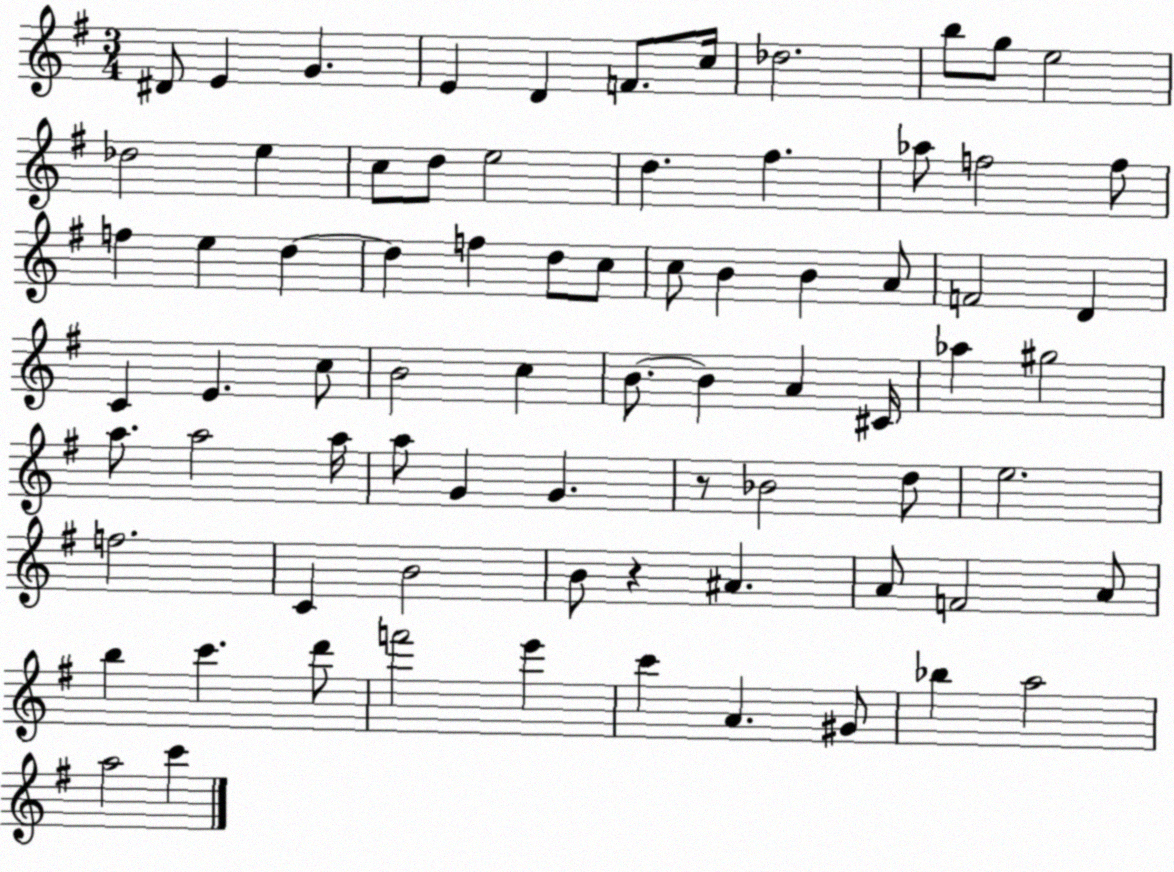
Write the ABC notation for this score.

X:1
T:
M:3/4
L:1/8
K:G
^D E2 G3 | E2 D2 =F3/2 c/2 | _d6 | b g e4 |
_d4 e2 | c d e4 | d3 f3 | _a =f4 =f |
=f2 e2 d2- | d2 =f2 d c | c B2 B2 A | =F4 D2 |
C2 E3 c | B4 c2 | B3/2- B2 A2 ^C/2 | _a2 ^g4 |
a3/2 a4 a/2 | a G2 G3 | z _B4 d | e6 |
=f6 | C2 B4 | B z2 ^A3 | A =F4 A |
b2 c'3 d' | =f'4 e'2 | c'2 A3 ^G | _b2 a4 |
a4 c'2 |]